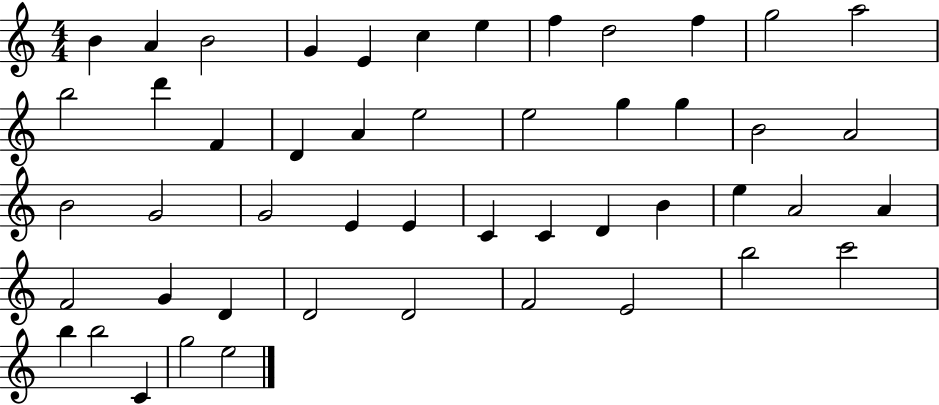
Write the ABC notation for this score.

X:1
T:
M:4/4
L:1/8
K:C
B2 A2 B4 | G2 E2 c2 e2 | f2 d4 f2 | g4 a4 |
b4 d'2 F2 | D2 A2 e4 | e4 g2 g2 | B4 A4 |
B4 G4 | G4 E2 E2 | C2 C2 D2 B2 | e2 A4 A2 |
F4 G2 D2 | D4 D4 | F4 E4 | b4 c'4 |
b2 b4 C2 | g4 e4 |]